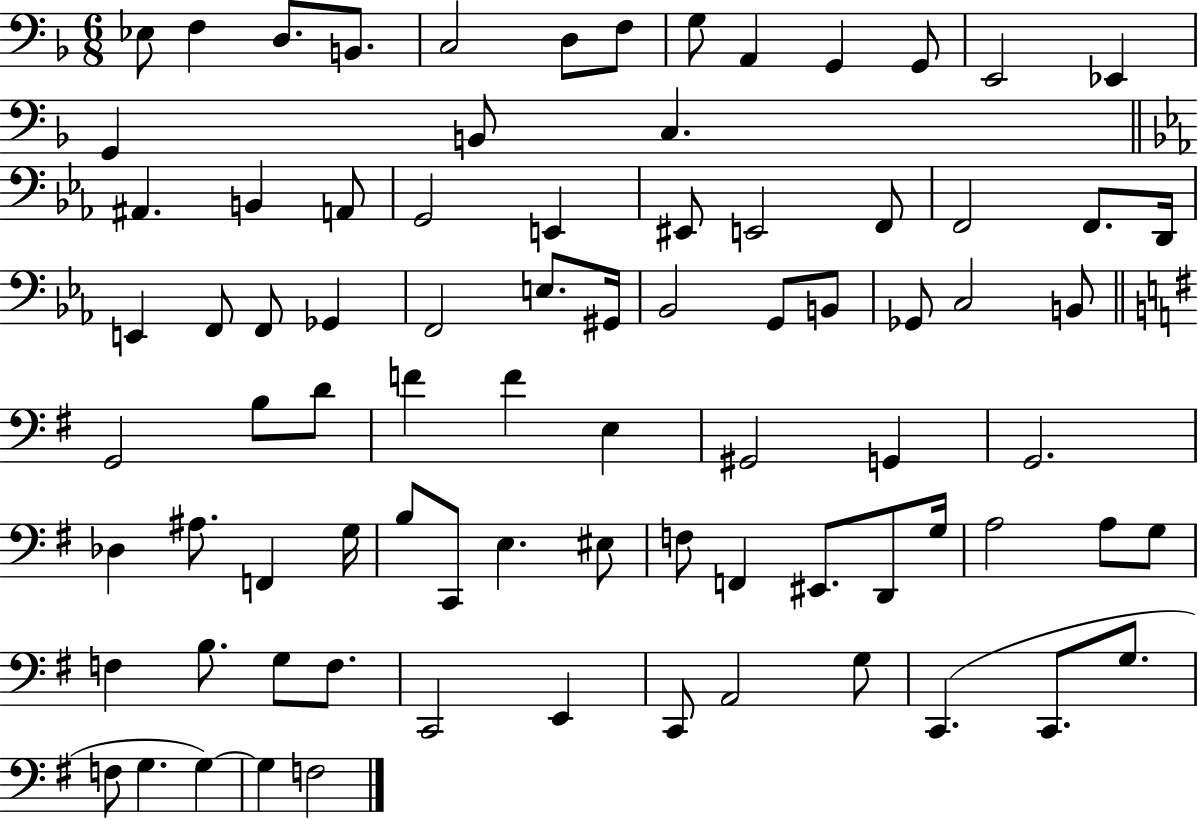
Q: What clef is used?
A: bass